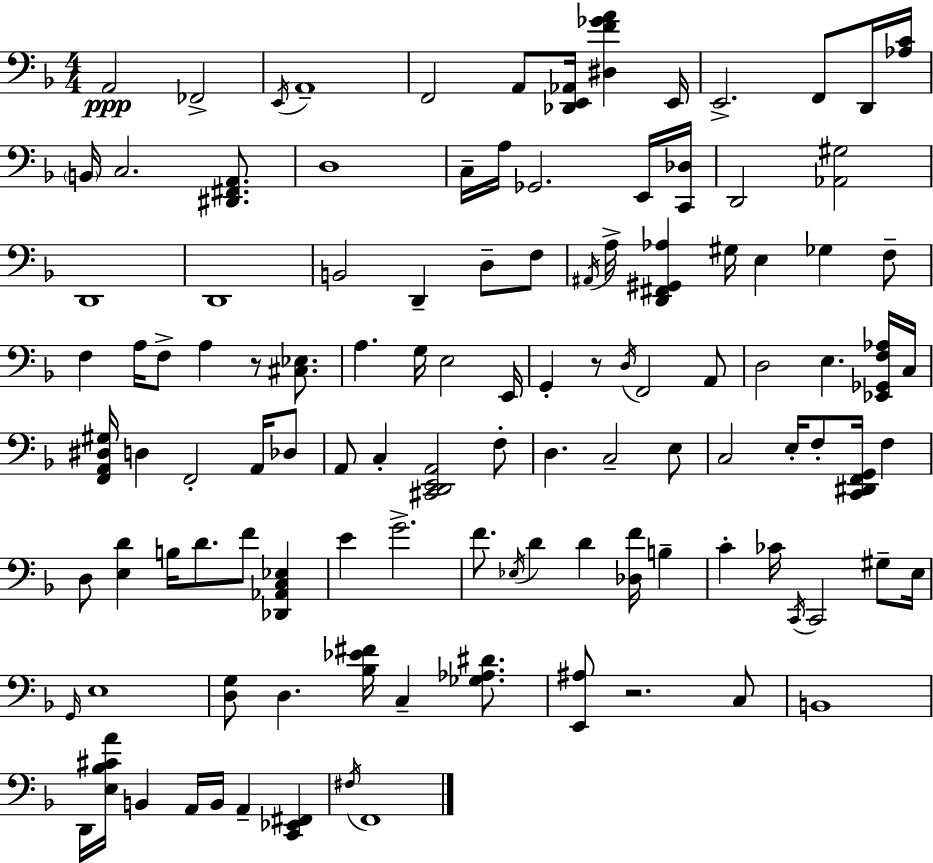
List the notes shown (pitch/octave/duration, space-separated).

A2/h Fb2/h {E2/s} A2/w F2/h A2/e [Db2,E2,Ab2]/s [D#3,F4,Gb4,A4]/q E2/s E2/h. F2/e D2/s [Ab3,C4]/s B2/s C3/h. [D#2,F#2,A2]/e. D3/w C3/s A3/s Gb2/h. E2/s [C2,Db3]/s D2/h [Ab2,G#3]/h D2/w D2/w B2/h D2/q D3/e F3/e {A#2/s} A3/s [D2,F#2,G#2,Ab3]/q G#3/s E3/q Gb3/q F3/e F3/q A3/s F3/e A3/q R/e [C#3,Eb3]/e. A3/q. G3/s E3/h E2/s G2/q R/e {D3/s} F2/h A2/e D3/h E3/q. [Eb2,Gb2,F3,Ab3]/s C3/s [F2,A2,D#3,G#3]/s D3/q F2/h A2/s Db3/e A2/e C3/q [C#2,D2,E2,A2]/h F3/e D3/q. C3/h E3/e C3/h E3/s F3/e [C2,D#2,F2,G2]/s F3/q D3/e [E3,D4]/q B3/s D4/e. F4/e [Db2,Ab2,C3,Eb3]/q E4/q G4/h. F4/e. {Eb3/s} D4/q D4/q [Db3,F4]/s B3/q C4/q Cb4/s {C2/s} C2/h G#3/e E3/s {G2/s} E3/w [D3,G3]/e D3/q. [Bb3,Eb4,F#4]/s C3/q [Gb3,Ab3,D#4]/e. [E2,A#3]/e R/h. C3/e B2/w D2/s [E3,Bb3,C#4,A4]/s B2/q A2/s B2/s A2/q [C2,Eb2,F#2]/q {F#3/s} F2/w